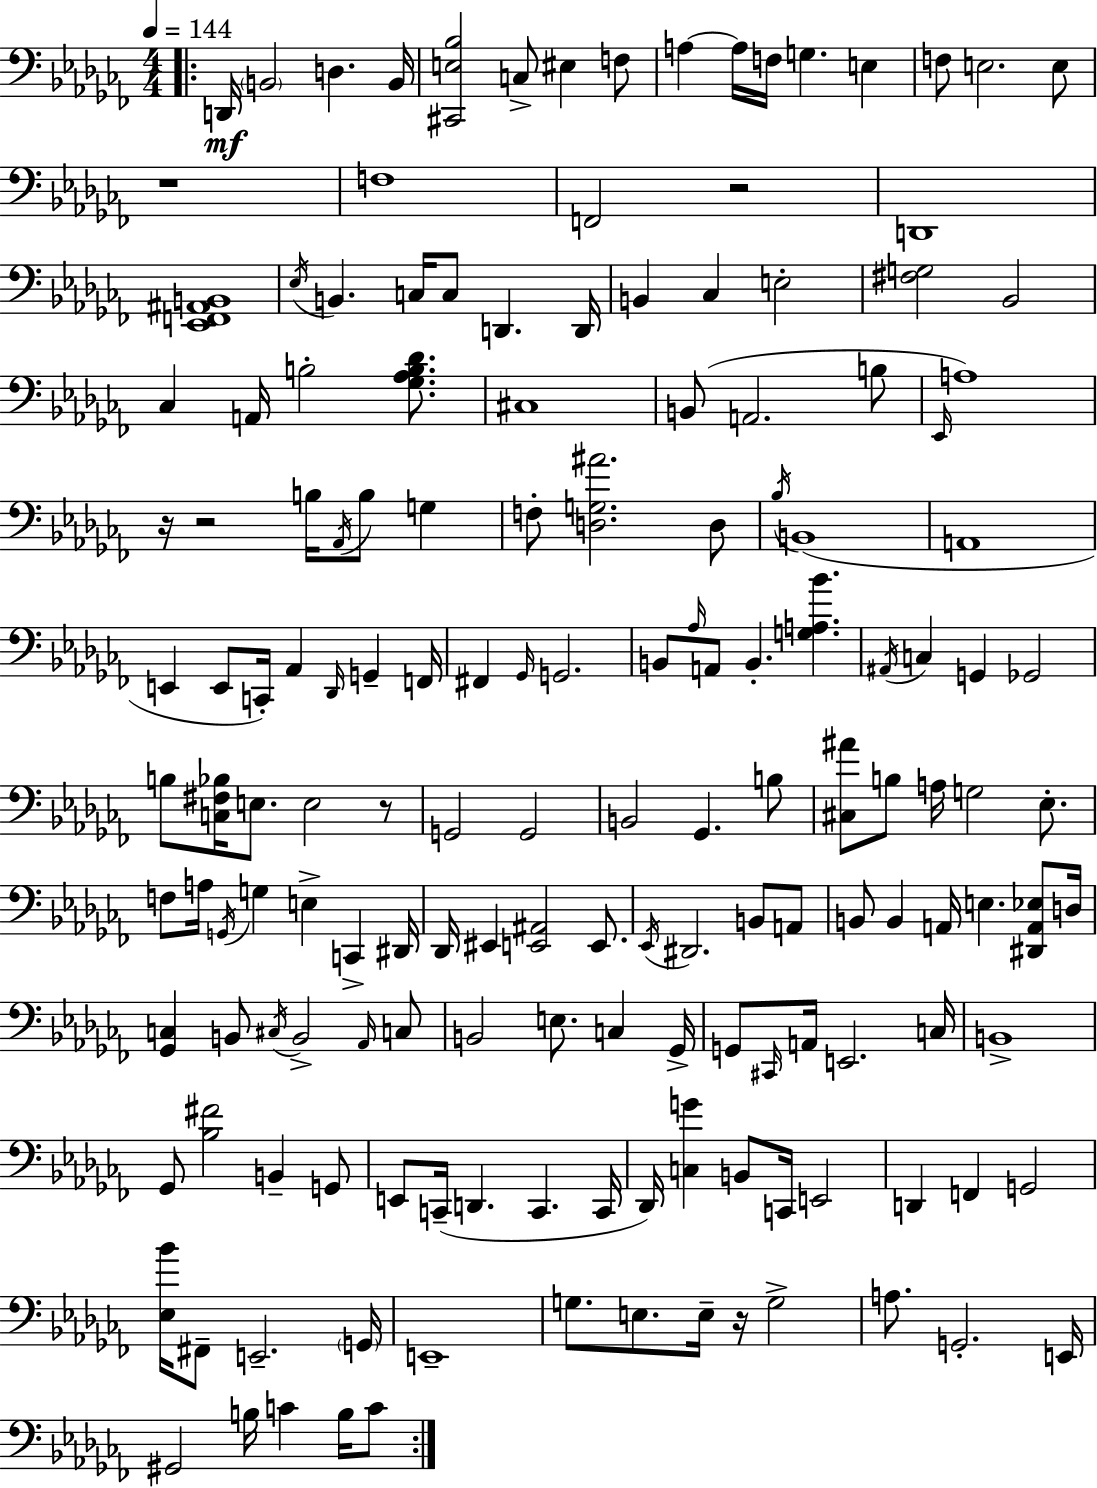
{
  \clef bass
  \numericTimeSignature
  \time 4/4
  \key aes \minor
  \tempo 4 = 144
  \repeat volta 2 { \bar ".|:" d,16\mf \parenthesize b,2 d4. b,16 | <cis, e bes>2 c8-> eis4 f8 | a4~ a16 f16 g4. e4 | f8 e2. e8 | \break r1 | f1 | f,2 r2 | d,1 | \break <ees, f, ais, b,>1 | \acciaccatura { ees16 } b,4. c16 c8 d,4. d,16 | b,4 ces4 e2-. | <fis g>2 bes,2 | \break ces4 a,16 b2-. <ges aes b des'>8. | cis1 | b,8( a,2. b8 | \grace { ees,16 }) a1 | \break r16 r2 b16 \acciaccatura { aes,16 } b8 g4 | f8-. <d g ais'>2. d8 | \acciaccatura { bes16 } b,1( | a,1 | \break e,4 e,8 c,16-.) aes,4 \grace { des,16 } g,4-- f,16 | fis,4 \grace { ges,16 } g,2. | b,8 \grace { aes16 } a,8 b,4.-. <g a bes'>4. | \acciaccatura { ais,16 } c4 g,4 ges,2 | \break b8 <c fis bes>16 e8. e2 r8 | g,2 g,2 | b,2 ges,4. b8 | <cis ais'>8 b8 a16 g2 ees8.-. | \break f8 a16 \acciaccatura { g,16 } g4 e4-> c,4-> dis,16 | des,16 eis,4 <e, ais,>2 e,8. | \acciaccatura { ees,16 } dis,2. b,8 a,8 | b,8 b,4 a,16 e4. <dis, a, ees>8 d16 | \break <ges, c>4 b,8 \acciaccatura { cis16 } b,2-> \grace { aes,16 } c8 | b,2 e8. c4 ges,16-> | g,8 \grace { cis,16 } a,16 e,2. c16 | b,1-> | \break ges,8 <bes fis'>2 b,4-- g,8 | e,8 c,16--( d,4. c,4. c,16 | des,16) <c g'>4 b,8 c,16 e,2 | d,4 f,4 g,2 | \break <ees bes'>16 fis,8-- e,2.-- \parenthesize g,16 | e,1-- | g8. e8. e16-- r16 g2-> | a8. g,2.-. e,16 | \break gis,2 b16 c'4 b16 c'8 | }
}